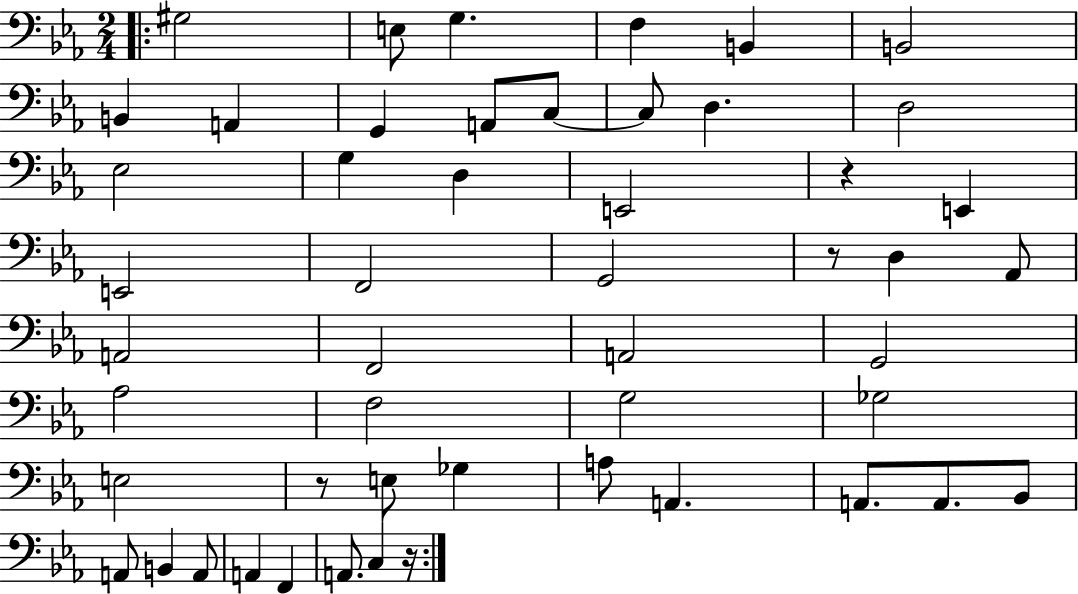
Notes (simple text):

G#3/h E3/e G3/q. F3/q B2/q B2/h B2/q A2/q G2/q A2/e C3/e C3/e D3/q. D3/h Eb3/h G3/q D3/q E2/h R/q E2/q E2/h F2/h G2/h R/e D3/q Ab2/e A2/h F2/h A2/h G2/h Ab3/h F3/h G3/h Gb3/h E3/h R/e E3/e Gb3/q A3/e A2/q. A2/e. A2/e. Bb2/e A2/e B2/q A2/e A2/q F2/q A2/e. C3/q R/s